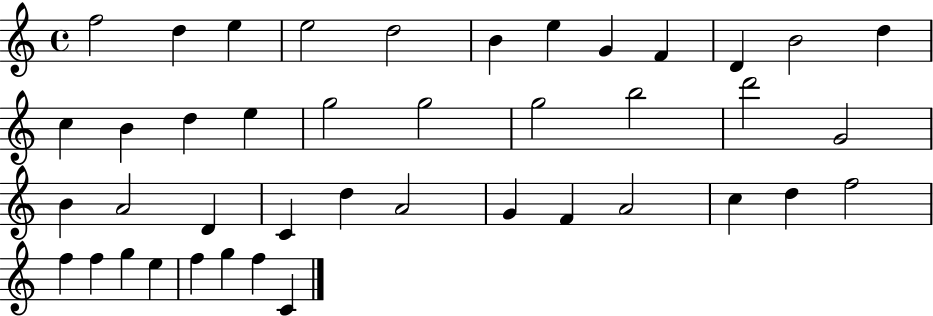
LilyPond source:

{
  \clef treble
  \time 4/4
  \defaultTimeSignature
  \key c \major
  f''2 d''4 e''4 | e''2 d''2 | b'4 e''4 g'4 f'4 | d'4 b'2 d''4 | \break c''4 b'4 d''4 e''4 | g''2 g''2 | g''2 b''2 | d'''2 g'2 | \break b'4 a'2 d'4 | c'4 d''4 a'2 | g'4 f'4 a'2 | c''4 d''4 f''2 | \break f''4 f''4 g''4 e''4 | f''4 g''4 f''4 c'4 | \bar "|."
}